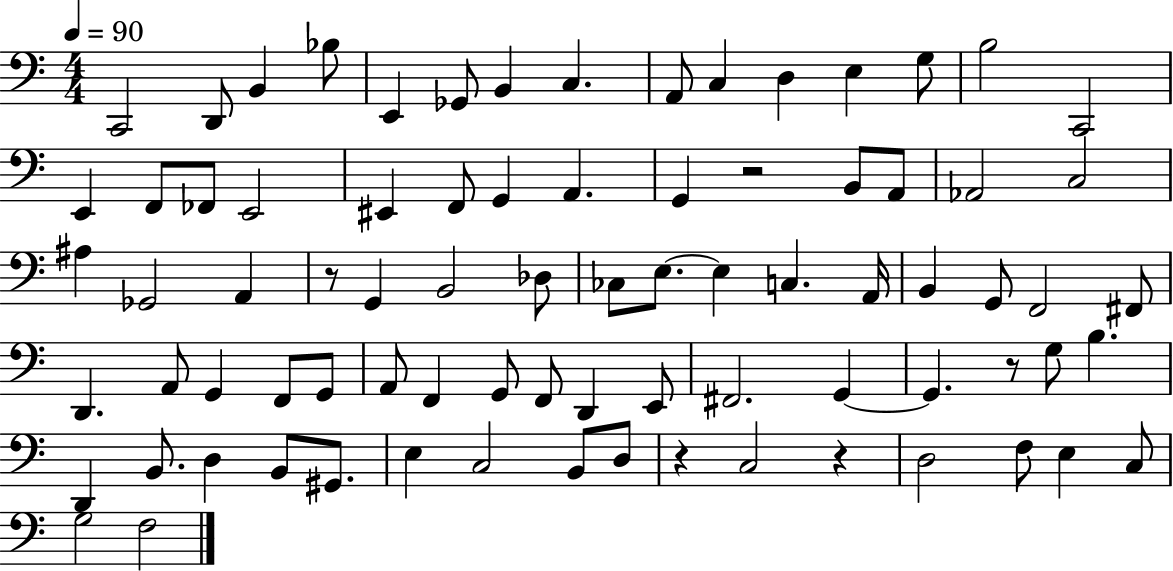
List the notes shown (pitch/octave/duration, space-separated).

C2/h D2/e B2/q Bb3/e E2/q Gb2/e B2/q C3/q. A2/e C3/q D3/q E3/q G3/e B3/h C2/h E2/q F2/e Fb2/e E2/h E#2/q F2/e G2/q A2/q. G2/q R/h B2/e A2/e Ab2/h C3/h A#3/q Gb2/h A2/q R/e G2/q B2/h Db3/e Cb3/e E3/e. E3/q C3/q. A2/s B2/q G2/e F2/h F#2/e D2/q. A2/e G2/q F2/e G2/e A2/e F2/q G2/e F2/e D2/q E2/e F#2/h. G2/q G2/q. R/e G3/e B3/q. D2/q B2/e. D3/q B2/e G#2/e. E3/q C3/h B2/e D3/e R/q C3/h R/q D3/h F3/e E3/q C3/e G3/h F3/h